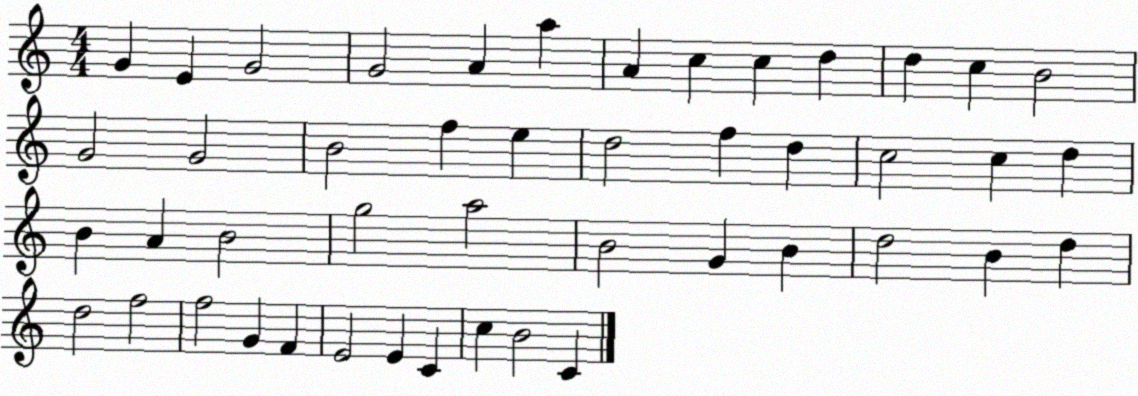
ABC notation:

X:1
T:
M:4/4
L:1/8
K:C
G2 E2 G4 | G4 A2 a2 | A2 c2 c2 d2 | d2 c2 B4 |
G4 G4 | B4 f2 e2 | d4 f2 d2 | c4 c2 d2 |
B2 A2 B4 | g4 a4 | B4 G2 B2 | d4 B2 d2 |
d4 f4 | f4 G2 F2 | E4 E2 C2 | c2 B4 C2 |]